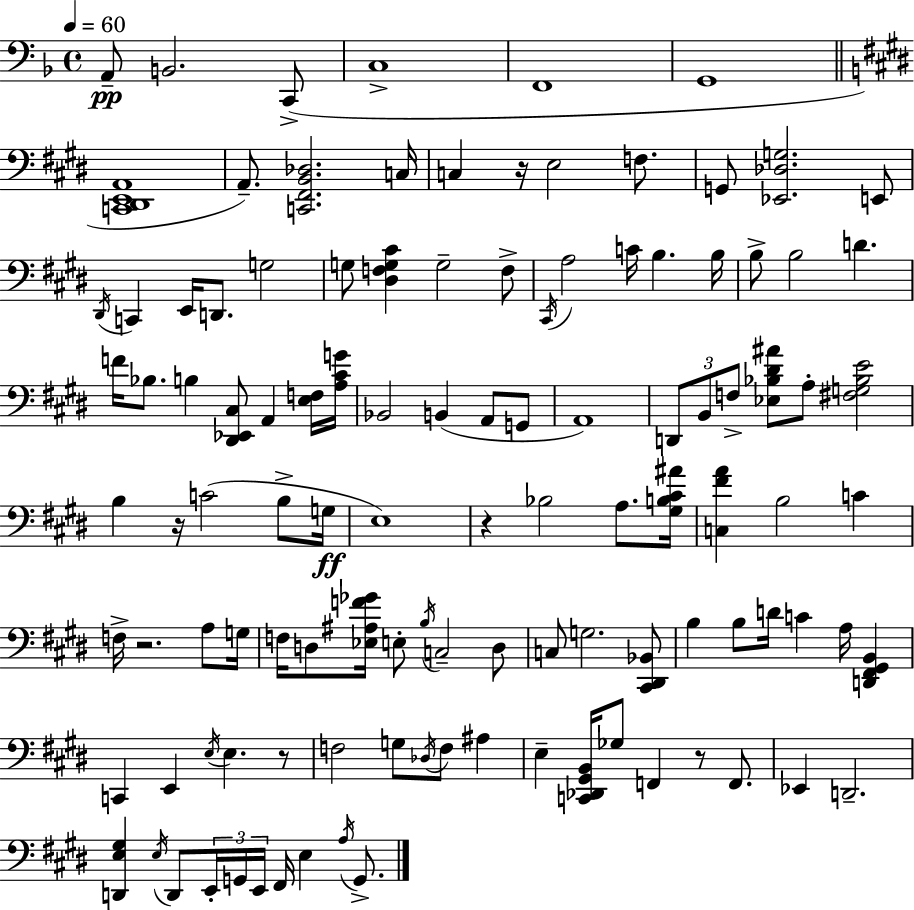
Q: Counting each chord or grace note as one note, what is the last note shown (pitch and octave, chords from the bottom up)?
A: G2